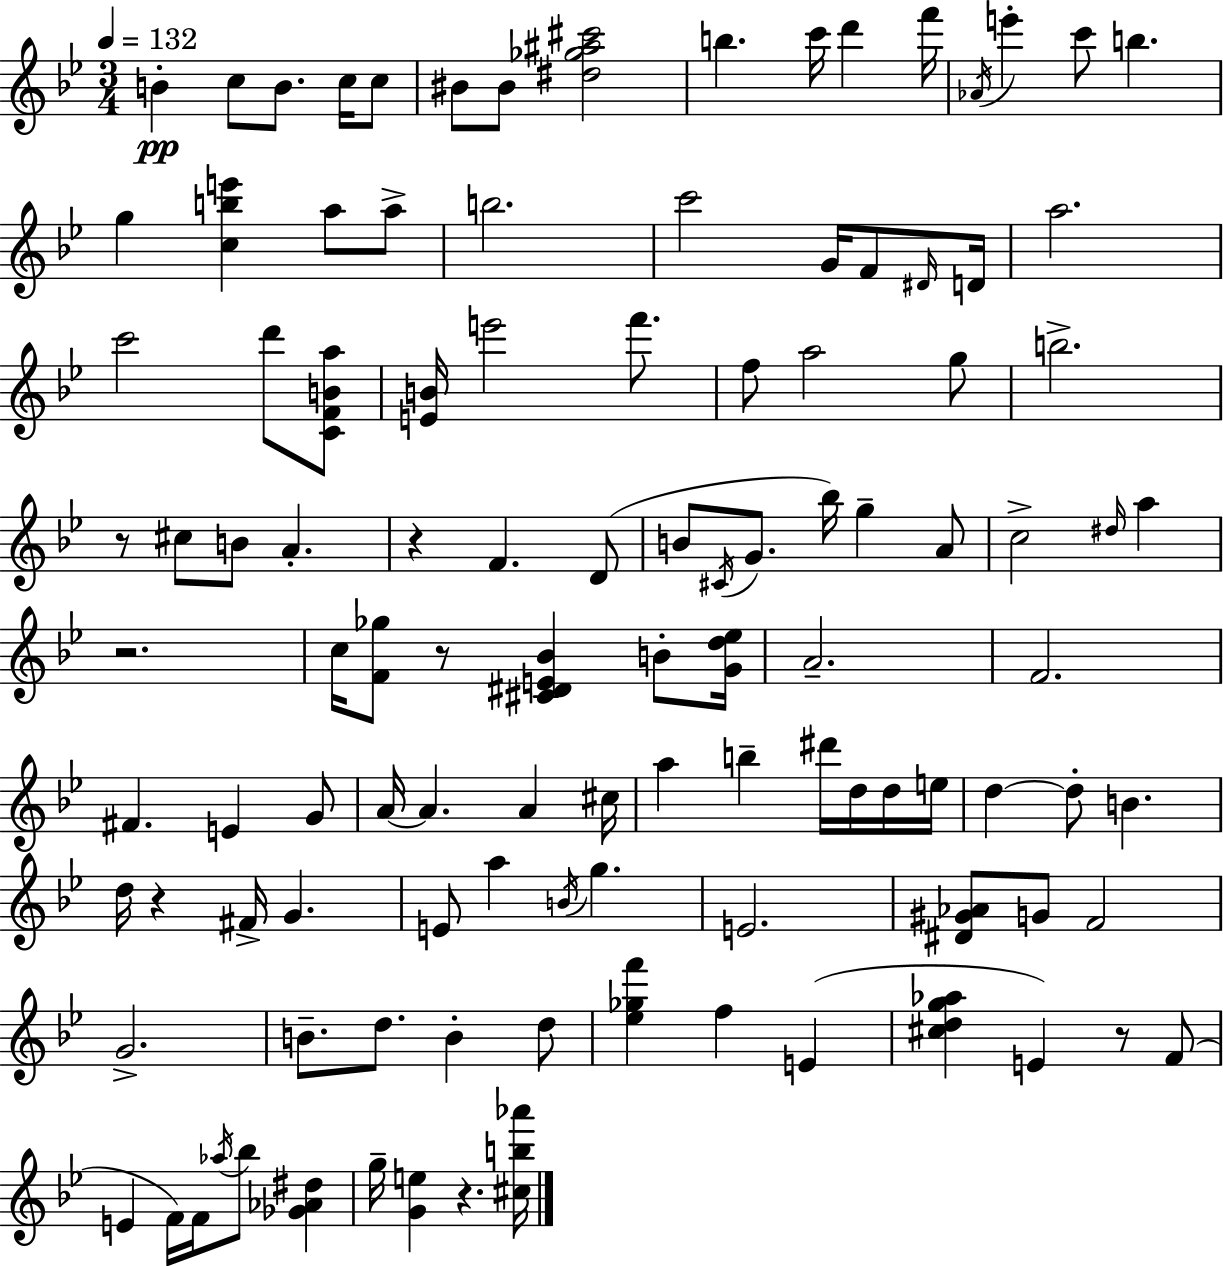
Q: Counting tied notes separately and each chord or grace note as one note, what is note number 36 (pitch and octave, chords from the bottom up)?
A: G5